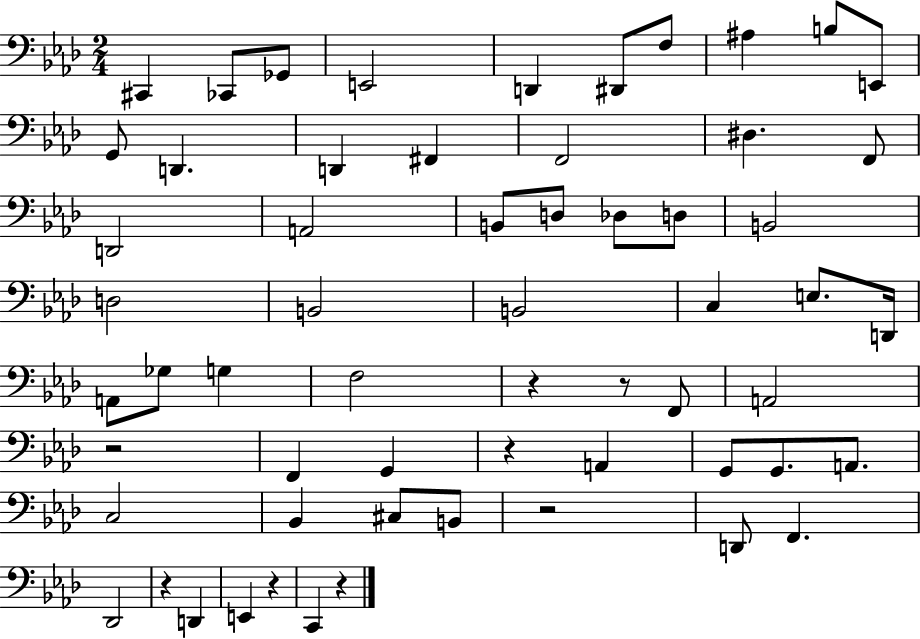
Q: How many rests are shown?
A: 8